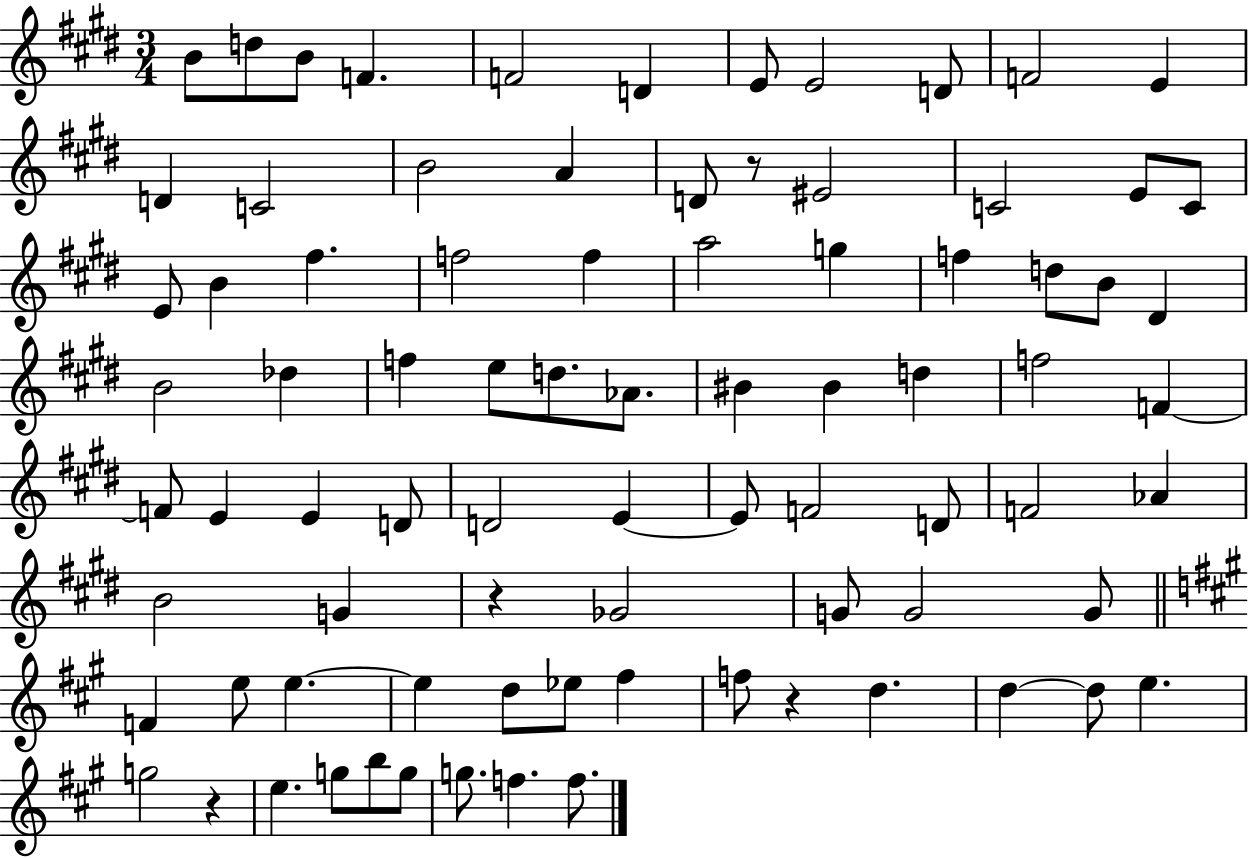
B4/e D5/e B4/e F4/q. F4/h D4/q E4/e E4/h D4/e F4/h E4/q D4/q C4/h B4/h A4/q D4/e R/e E#4/h C4/h E4/e C4/e E4/e B4/q F#5/q. F5/h F5/q A5/h G5/q F5/q D5/e B4/e D#4/q B4/h Db5/q F5/q E5/e D5/e. Ab4/e. B#4/q B#4/q D5/q F5/h F4/q F4/e E4/q E4/q D4/e D4/h E4/q E4/e F4/h D4/e F4/h Ab4/q B4/h G4/q R/q Gb4/h G4/e G4/h G4/e F4/q E5/e E5/q. E5/q D5/e Eb5/e F#5/q F5/e R/q D5/q. D5/q D5/e E5/q. G5/h R/q E5/q. G5/e B5/e G5/e G5/e. F5/q. F5/e.